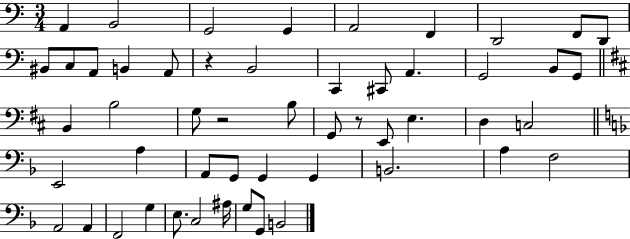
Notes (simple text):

A2/q B2/h G2/h G2/q A2/h F2/q D2/h F2/e D2/e B#2/e C3/e A2/e B2/q A2/e R/q B2/h C2/q C#2/e A2/q. G2/h B2/e G2/e B2/q B3/h G3/e R/h B3/e G2/e R/e E2/e E3/q. D3/q C3/h E2/h A3/q A2/e G2/e G2/q G2/q B2/h. A3/q F3/h A2/h A2/q F2/h G3/q E3/e. C3/h A#3/s G3/e G2/e B2/h